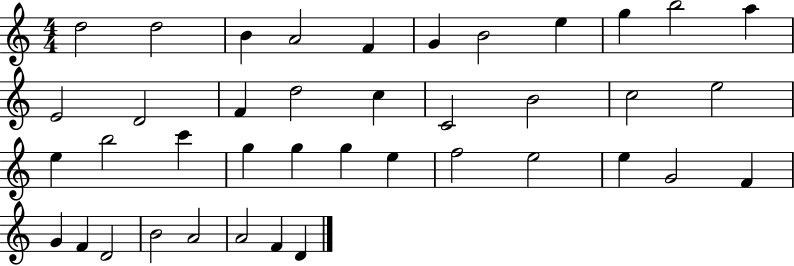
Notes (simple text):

D5/h D5/h B4/q A4/h F4/q G4/q B4/h E5/q G5/q B5/h A5/q E4/h D4/h F4/q D5/h C5/q C4/h B4/h C5/h E5/h E5/q B5/h C6/q G5/q G5/q G5/q E5/q F5/h E5/h E5/q G4/h F4/q G4/q F4/q D4/h B4/h A4/h A4/h F4/q D4/q